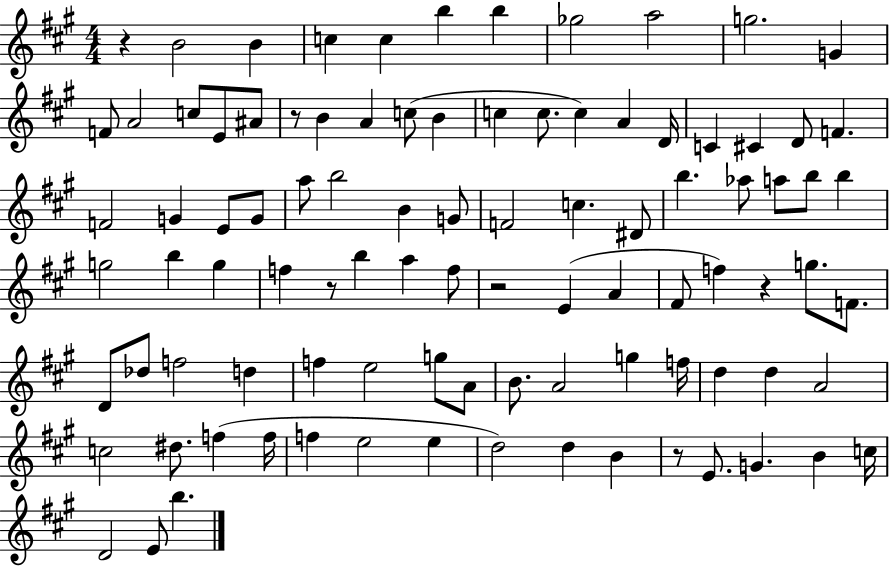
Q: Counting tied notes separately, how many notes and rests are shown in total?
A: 95